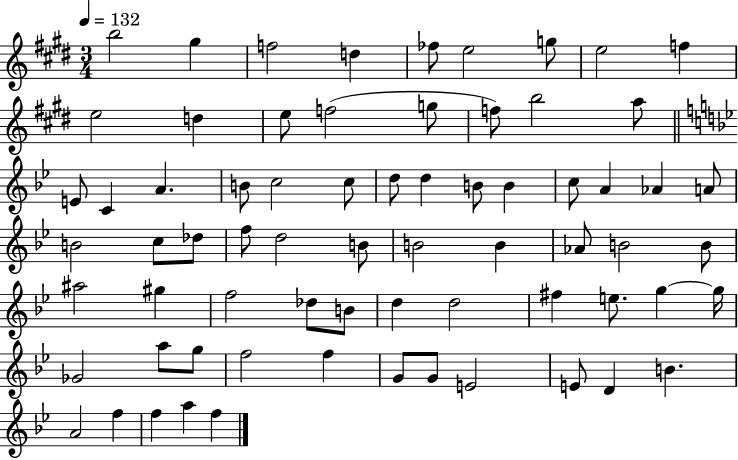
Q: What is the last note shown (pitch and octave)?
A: F5